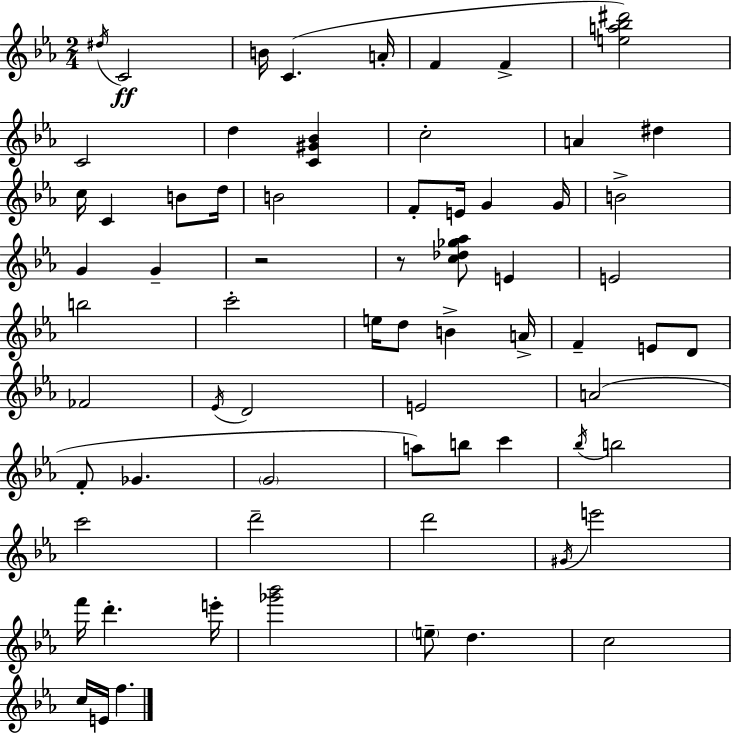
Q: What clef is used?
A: treble